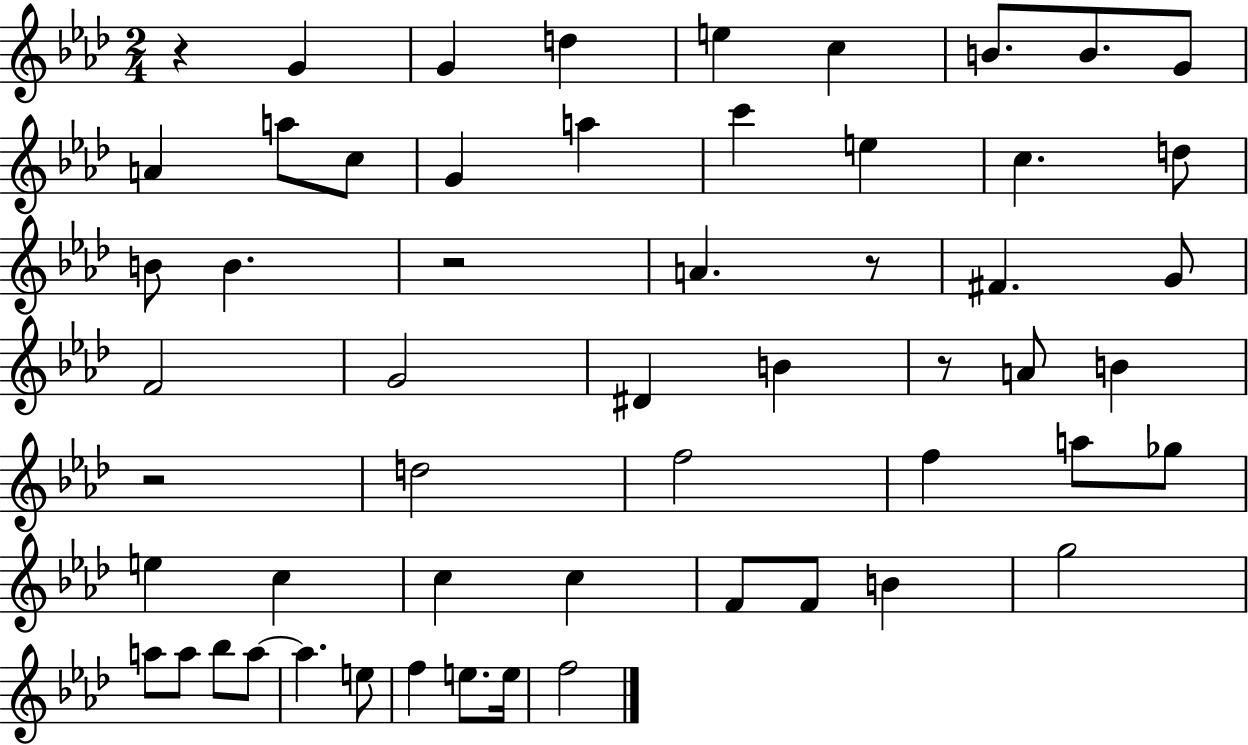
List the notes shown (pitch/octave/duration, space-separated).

R/q G4/q G4/q D5/q E5/q C5/q B4/e. B4/e. G4/e A4/q A5/e C5/e G4/q A5/q C6/q E5/q C5/q. D5/e B4/e B4/q. R/h A4/q. R/e F#4/q. G4/e F4/h G4/h D#4/q B4/q R/e A4/e B4/q R/h D5/h F5/h F5/q A5/e Gb5/e E5/q C5/q C5/q C5/q F4/e F4/e B4/q G5/h A5/e A5/e Bb5/e A5/e A5/q. E5/e F5/q E5/e. E5/s F5/h